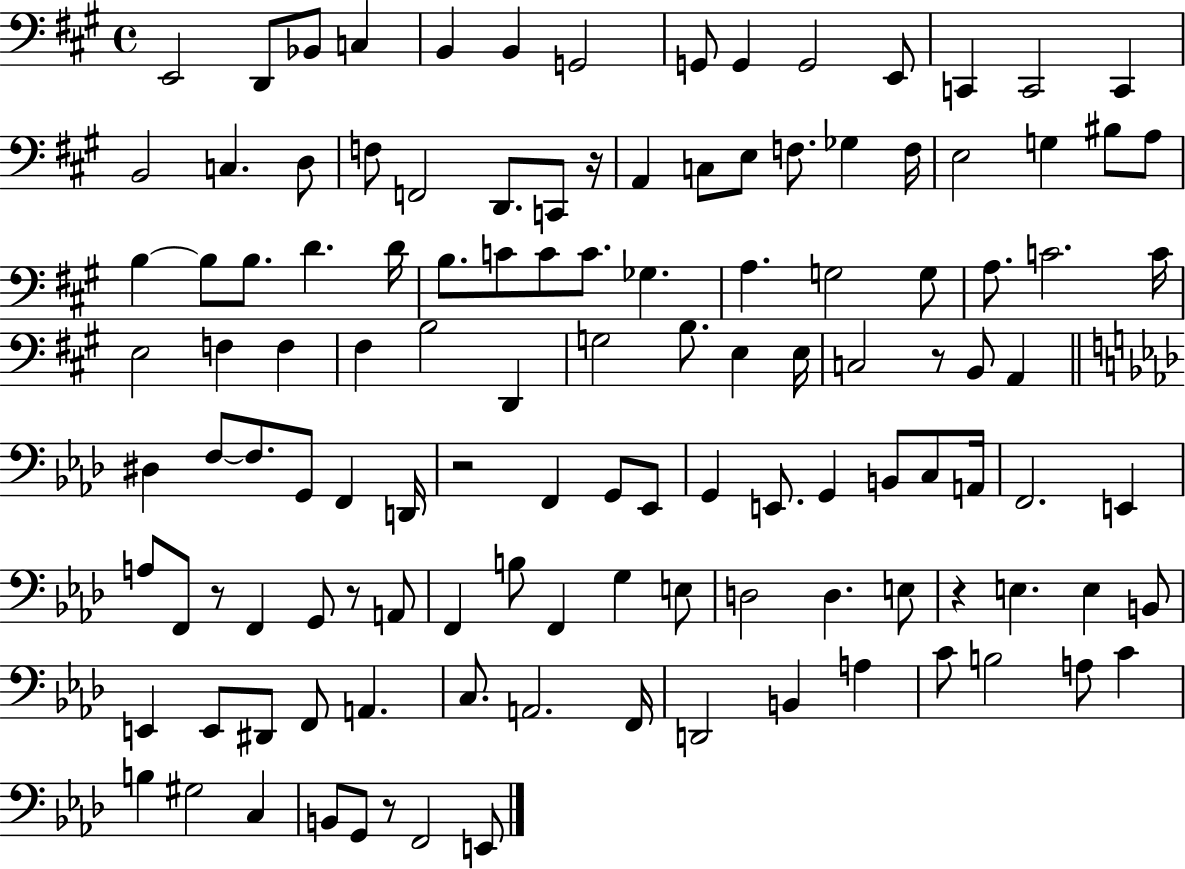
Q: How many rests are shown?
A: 7